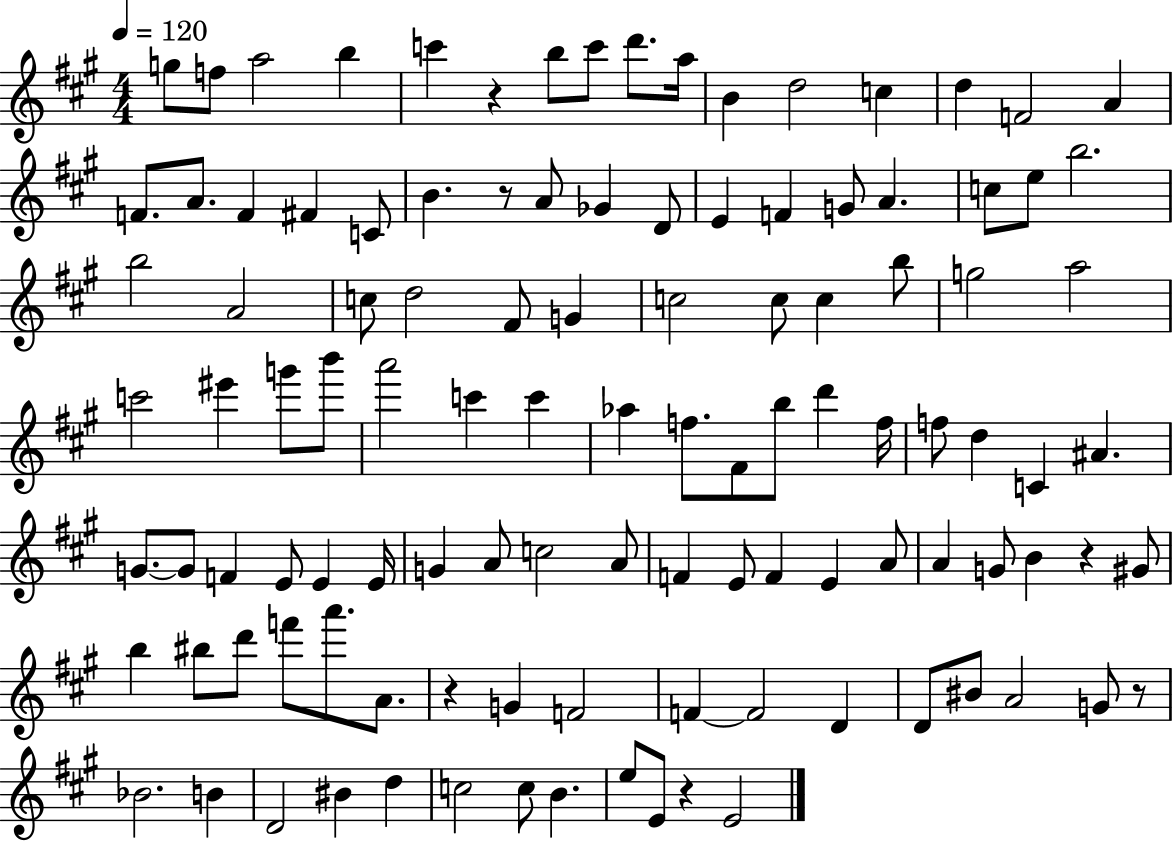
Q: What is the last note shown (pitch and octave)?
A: E4